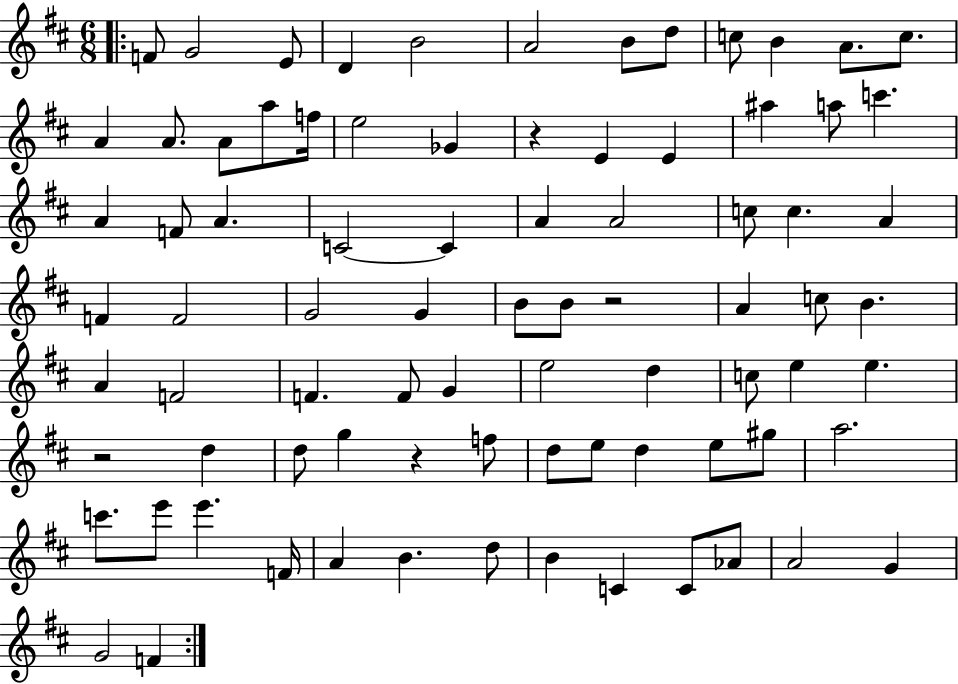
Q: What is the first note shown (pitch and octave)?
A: F4